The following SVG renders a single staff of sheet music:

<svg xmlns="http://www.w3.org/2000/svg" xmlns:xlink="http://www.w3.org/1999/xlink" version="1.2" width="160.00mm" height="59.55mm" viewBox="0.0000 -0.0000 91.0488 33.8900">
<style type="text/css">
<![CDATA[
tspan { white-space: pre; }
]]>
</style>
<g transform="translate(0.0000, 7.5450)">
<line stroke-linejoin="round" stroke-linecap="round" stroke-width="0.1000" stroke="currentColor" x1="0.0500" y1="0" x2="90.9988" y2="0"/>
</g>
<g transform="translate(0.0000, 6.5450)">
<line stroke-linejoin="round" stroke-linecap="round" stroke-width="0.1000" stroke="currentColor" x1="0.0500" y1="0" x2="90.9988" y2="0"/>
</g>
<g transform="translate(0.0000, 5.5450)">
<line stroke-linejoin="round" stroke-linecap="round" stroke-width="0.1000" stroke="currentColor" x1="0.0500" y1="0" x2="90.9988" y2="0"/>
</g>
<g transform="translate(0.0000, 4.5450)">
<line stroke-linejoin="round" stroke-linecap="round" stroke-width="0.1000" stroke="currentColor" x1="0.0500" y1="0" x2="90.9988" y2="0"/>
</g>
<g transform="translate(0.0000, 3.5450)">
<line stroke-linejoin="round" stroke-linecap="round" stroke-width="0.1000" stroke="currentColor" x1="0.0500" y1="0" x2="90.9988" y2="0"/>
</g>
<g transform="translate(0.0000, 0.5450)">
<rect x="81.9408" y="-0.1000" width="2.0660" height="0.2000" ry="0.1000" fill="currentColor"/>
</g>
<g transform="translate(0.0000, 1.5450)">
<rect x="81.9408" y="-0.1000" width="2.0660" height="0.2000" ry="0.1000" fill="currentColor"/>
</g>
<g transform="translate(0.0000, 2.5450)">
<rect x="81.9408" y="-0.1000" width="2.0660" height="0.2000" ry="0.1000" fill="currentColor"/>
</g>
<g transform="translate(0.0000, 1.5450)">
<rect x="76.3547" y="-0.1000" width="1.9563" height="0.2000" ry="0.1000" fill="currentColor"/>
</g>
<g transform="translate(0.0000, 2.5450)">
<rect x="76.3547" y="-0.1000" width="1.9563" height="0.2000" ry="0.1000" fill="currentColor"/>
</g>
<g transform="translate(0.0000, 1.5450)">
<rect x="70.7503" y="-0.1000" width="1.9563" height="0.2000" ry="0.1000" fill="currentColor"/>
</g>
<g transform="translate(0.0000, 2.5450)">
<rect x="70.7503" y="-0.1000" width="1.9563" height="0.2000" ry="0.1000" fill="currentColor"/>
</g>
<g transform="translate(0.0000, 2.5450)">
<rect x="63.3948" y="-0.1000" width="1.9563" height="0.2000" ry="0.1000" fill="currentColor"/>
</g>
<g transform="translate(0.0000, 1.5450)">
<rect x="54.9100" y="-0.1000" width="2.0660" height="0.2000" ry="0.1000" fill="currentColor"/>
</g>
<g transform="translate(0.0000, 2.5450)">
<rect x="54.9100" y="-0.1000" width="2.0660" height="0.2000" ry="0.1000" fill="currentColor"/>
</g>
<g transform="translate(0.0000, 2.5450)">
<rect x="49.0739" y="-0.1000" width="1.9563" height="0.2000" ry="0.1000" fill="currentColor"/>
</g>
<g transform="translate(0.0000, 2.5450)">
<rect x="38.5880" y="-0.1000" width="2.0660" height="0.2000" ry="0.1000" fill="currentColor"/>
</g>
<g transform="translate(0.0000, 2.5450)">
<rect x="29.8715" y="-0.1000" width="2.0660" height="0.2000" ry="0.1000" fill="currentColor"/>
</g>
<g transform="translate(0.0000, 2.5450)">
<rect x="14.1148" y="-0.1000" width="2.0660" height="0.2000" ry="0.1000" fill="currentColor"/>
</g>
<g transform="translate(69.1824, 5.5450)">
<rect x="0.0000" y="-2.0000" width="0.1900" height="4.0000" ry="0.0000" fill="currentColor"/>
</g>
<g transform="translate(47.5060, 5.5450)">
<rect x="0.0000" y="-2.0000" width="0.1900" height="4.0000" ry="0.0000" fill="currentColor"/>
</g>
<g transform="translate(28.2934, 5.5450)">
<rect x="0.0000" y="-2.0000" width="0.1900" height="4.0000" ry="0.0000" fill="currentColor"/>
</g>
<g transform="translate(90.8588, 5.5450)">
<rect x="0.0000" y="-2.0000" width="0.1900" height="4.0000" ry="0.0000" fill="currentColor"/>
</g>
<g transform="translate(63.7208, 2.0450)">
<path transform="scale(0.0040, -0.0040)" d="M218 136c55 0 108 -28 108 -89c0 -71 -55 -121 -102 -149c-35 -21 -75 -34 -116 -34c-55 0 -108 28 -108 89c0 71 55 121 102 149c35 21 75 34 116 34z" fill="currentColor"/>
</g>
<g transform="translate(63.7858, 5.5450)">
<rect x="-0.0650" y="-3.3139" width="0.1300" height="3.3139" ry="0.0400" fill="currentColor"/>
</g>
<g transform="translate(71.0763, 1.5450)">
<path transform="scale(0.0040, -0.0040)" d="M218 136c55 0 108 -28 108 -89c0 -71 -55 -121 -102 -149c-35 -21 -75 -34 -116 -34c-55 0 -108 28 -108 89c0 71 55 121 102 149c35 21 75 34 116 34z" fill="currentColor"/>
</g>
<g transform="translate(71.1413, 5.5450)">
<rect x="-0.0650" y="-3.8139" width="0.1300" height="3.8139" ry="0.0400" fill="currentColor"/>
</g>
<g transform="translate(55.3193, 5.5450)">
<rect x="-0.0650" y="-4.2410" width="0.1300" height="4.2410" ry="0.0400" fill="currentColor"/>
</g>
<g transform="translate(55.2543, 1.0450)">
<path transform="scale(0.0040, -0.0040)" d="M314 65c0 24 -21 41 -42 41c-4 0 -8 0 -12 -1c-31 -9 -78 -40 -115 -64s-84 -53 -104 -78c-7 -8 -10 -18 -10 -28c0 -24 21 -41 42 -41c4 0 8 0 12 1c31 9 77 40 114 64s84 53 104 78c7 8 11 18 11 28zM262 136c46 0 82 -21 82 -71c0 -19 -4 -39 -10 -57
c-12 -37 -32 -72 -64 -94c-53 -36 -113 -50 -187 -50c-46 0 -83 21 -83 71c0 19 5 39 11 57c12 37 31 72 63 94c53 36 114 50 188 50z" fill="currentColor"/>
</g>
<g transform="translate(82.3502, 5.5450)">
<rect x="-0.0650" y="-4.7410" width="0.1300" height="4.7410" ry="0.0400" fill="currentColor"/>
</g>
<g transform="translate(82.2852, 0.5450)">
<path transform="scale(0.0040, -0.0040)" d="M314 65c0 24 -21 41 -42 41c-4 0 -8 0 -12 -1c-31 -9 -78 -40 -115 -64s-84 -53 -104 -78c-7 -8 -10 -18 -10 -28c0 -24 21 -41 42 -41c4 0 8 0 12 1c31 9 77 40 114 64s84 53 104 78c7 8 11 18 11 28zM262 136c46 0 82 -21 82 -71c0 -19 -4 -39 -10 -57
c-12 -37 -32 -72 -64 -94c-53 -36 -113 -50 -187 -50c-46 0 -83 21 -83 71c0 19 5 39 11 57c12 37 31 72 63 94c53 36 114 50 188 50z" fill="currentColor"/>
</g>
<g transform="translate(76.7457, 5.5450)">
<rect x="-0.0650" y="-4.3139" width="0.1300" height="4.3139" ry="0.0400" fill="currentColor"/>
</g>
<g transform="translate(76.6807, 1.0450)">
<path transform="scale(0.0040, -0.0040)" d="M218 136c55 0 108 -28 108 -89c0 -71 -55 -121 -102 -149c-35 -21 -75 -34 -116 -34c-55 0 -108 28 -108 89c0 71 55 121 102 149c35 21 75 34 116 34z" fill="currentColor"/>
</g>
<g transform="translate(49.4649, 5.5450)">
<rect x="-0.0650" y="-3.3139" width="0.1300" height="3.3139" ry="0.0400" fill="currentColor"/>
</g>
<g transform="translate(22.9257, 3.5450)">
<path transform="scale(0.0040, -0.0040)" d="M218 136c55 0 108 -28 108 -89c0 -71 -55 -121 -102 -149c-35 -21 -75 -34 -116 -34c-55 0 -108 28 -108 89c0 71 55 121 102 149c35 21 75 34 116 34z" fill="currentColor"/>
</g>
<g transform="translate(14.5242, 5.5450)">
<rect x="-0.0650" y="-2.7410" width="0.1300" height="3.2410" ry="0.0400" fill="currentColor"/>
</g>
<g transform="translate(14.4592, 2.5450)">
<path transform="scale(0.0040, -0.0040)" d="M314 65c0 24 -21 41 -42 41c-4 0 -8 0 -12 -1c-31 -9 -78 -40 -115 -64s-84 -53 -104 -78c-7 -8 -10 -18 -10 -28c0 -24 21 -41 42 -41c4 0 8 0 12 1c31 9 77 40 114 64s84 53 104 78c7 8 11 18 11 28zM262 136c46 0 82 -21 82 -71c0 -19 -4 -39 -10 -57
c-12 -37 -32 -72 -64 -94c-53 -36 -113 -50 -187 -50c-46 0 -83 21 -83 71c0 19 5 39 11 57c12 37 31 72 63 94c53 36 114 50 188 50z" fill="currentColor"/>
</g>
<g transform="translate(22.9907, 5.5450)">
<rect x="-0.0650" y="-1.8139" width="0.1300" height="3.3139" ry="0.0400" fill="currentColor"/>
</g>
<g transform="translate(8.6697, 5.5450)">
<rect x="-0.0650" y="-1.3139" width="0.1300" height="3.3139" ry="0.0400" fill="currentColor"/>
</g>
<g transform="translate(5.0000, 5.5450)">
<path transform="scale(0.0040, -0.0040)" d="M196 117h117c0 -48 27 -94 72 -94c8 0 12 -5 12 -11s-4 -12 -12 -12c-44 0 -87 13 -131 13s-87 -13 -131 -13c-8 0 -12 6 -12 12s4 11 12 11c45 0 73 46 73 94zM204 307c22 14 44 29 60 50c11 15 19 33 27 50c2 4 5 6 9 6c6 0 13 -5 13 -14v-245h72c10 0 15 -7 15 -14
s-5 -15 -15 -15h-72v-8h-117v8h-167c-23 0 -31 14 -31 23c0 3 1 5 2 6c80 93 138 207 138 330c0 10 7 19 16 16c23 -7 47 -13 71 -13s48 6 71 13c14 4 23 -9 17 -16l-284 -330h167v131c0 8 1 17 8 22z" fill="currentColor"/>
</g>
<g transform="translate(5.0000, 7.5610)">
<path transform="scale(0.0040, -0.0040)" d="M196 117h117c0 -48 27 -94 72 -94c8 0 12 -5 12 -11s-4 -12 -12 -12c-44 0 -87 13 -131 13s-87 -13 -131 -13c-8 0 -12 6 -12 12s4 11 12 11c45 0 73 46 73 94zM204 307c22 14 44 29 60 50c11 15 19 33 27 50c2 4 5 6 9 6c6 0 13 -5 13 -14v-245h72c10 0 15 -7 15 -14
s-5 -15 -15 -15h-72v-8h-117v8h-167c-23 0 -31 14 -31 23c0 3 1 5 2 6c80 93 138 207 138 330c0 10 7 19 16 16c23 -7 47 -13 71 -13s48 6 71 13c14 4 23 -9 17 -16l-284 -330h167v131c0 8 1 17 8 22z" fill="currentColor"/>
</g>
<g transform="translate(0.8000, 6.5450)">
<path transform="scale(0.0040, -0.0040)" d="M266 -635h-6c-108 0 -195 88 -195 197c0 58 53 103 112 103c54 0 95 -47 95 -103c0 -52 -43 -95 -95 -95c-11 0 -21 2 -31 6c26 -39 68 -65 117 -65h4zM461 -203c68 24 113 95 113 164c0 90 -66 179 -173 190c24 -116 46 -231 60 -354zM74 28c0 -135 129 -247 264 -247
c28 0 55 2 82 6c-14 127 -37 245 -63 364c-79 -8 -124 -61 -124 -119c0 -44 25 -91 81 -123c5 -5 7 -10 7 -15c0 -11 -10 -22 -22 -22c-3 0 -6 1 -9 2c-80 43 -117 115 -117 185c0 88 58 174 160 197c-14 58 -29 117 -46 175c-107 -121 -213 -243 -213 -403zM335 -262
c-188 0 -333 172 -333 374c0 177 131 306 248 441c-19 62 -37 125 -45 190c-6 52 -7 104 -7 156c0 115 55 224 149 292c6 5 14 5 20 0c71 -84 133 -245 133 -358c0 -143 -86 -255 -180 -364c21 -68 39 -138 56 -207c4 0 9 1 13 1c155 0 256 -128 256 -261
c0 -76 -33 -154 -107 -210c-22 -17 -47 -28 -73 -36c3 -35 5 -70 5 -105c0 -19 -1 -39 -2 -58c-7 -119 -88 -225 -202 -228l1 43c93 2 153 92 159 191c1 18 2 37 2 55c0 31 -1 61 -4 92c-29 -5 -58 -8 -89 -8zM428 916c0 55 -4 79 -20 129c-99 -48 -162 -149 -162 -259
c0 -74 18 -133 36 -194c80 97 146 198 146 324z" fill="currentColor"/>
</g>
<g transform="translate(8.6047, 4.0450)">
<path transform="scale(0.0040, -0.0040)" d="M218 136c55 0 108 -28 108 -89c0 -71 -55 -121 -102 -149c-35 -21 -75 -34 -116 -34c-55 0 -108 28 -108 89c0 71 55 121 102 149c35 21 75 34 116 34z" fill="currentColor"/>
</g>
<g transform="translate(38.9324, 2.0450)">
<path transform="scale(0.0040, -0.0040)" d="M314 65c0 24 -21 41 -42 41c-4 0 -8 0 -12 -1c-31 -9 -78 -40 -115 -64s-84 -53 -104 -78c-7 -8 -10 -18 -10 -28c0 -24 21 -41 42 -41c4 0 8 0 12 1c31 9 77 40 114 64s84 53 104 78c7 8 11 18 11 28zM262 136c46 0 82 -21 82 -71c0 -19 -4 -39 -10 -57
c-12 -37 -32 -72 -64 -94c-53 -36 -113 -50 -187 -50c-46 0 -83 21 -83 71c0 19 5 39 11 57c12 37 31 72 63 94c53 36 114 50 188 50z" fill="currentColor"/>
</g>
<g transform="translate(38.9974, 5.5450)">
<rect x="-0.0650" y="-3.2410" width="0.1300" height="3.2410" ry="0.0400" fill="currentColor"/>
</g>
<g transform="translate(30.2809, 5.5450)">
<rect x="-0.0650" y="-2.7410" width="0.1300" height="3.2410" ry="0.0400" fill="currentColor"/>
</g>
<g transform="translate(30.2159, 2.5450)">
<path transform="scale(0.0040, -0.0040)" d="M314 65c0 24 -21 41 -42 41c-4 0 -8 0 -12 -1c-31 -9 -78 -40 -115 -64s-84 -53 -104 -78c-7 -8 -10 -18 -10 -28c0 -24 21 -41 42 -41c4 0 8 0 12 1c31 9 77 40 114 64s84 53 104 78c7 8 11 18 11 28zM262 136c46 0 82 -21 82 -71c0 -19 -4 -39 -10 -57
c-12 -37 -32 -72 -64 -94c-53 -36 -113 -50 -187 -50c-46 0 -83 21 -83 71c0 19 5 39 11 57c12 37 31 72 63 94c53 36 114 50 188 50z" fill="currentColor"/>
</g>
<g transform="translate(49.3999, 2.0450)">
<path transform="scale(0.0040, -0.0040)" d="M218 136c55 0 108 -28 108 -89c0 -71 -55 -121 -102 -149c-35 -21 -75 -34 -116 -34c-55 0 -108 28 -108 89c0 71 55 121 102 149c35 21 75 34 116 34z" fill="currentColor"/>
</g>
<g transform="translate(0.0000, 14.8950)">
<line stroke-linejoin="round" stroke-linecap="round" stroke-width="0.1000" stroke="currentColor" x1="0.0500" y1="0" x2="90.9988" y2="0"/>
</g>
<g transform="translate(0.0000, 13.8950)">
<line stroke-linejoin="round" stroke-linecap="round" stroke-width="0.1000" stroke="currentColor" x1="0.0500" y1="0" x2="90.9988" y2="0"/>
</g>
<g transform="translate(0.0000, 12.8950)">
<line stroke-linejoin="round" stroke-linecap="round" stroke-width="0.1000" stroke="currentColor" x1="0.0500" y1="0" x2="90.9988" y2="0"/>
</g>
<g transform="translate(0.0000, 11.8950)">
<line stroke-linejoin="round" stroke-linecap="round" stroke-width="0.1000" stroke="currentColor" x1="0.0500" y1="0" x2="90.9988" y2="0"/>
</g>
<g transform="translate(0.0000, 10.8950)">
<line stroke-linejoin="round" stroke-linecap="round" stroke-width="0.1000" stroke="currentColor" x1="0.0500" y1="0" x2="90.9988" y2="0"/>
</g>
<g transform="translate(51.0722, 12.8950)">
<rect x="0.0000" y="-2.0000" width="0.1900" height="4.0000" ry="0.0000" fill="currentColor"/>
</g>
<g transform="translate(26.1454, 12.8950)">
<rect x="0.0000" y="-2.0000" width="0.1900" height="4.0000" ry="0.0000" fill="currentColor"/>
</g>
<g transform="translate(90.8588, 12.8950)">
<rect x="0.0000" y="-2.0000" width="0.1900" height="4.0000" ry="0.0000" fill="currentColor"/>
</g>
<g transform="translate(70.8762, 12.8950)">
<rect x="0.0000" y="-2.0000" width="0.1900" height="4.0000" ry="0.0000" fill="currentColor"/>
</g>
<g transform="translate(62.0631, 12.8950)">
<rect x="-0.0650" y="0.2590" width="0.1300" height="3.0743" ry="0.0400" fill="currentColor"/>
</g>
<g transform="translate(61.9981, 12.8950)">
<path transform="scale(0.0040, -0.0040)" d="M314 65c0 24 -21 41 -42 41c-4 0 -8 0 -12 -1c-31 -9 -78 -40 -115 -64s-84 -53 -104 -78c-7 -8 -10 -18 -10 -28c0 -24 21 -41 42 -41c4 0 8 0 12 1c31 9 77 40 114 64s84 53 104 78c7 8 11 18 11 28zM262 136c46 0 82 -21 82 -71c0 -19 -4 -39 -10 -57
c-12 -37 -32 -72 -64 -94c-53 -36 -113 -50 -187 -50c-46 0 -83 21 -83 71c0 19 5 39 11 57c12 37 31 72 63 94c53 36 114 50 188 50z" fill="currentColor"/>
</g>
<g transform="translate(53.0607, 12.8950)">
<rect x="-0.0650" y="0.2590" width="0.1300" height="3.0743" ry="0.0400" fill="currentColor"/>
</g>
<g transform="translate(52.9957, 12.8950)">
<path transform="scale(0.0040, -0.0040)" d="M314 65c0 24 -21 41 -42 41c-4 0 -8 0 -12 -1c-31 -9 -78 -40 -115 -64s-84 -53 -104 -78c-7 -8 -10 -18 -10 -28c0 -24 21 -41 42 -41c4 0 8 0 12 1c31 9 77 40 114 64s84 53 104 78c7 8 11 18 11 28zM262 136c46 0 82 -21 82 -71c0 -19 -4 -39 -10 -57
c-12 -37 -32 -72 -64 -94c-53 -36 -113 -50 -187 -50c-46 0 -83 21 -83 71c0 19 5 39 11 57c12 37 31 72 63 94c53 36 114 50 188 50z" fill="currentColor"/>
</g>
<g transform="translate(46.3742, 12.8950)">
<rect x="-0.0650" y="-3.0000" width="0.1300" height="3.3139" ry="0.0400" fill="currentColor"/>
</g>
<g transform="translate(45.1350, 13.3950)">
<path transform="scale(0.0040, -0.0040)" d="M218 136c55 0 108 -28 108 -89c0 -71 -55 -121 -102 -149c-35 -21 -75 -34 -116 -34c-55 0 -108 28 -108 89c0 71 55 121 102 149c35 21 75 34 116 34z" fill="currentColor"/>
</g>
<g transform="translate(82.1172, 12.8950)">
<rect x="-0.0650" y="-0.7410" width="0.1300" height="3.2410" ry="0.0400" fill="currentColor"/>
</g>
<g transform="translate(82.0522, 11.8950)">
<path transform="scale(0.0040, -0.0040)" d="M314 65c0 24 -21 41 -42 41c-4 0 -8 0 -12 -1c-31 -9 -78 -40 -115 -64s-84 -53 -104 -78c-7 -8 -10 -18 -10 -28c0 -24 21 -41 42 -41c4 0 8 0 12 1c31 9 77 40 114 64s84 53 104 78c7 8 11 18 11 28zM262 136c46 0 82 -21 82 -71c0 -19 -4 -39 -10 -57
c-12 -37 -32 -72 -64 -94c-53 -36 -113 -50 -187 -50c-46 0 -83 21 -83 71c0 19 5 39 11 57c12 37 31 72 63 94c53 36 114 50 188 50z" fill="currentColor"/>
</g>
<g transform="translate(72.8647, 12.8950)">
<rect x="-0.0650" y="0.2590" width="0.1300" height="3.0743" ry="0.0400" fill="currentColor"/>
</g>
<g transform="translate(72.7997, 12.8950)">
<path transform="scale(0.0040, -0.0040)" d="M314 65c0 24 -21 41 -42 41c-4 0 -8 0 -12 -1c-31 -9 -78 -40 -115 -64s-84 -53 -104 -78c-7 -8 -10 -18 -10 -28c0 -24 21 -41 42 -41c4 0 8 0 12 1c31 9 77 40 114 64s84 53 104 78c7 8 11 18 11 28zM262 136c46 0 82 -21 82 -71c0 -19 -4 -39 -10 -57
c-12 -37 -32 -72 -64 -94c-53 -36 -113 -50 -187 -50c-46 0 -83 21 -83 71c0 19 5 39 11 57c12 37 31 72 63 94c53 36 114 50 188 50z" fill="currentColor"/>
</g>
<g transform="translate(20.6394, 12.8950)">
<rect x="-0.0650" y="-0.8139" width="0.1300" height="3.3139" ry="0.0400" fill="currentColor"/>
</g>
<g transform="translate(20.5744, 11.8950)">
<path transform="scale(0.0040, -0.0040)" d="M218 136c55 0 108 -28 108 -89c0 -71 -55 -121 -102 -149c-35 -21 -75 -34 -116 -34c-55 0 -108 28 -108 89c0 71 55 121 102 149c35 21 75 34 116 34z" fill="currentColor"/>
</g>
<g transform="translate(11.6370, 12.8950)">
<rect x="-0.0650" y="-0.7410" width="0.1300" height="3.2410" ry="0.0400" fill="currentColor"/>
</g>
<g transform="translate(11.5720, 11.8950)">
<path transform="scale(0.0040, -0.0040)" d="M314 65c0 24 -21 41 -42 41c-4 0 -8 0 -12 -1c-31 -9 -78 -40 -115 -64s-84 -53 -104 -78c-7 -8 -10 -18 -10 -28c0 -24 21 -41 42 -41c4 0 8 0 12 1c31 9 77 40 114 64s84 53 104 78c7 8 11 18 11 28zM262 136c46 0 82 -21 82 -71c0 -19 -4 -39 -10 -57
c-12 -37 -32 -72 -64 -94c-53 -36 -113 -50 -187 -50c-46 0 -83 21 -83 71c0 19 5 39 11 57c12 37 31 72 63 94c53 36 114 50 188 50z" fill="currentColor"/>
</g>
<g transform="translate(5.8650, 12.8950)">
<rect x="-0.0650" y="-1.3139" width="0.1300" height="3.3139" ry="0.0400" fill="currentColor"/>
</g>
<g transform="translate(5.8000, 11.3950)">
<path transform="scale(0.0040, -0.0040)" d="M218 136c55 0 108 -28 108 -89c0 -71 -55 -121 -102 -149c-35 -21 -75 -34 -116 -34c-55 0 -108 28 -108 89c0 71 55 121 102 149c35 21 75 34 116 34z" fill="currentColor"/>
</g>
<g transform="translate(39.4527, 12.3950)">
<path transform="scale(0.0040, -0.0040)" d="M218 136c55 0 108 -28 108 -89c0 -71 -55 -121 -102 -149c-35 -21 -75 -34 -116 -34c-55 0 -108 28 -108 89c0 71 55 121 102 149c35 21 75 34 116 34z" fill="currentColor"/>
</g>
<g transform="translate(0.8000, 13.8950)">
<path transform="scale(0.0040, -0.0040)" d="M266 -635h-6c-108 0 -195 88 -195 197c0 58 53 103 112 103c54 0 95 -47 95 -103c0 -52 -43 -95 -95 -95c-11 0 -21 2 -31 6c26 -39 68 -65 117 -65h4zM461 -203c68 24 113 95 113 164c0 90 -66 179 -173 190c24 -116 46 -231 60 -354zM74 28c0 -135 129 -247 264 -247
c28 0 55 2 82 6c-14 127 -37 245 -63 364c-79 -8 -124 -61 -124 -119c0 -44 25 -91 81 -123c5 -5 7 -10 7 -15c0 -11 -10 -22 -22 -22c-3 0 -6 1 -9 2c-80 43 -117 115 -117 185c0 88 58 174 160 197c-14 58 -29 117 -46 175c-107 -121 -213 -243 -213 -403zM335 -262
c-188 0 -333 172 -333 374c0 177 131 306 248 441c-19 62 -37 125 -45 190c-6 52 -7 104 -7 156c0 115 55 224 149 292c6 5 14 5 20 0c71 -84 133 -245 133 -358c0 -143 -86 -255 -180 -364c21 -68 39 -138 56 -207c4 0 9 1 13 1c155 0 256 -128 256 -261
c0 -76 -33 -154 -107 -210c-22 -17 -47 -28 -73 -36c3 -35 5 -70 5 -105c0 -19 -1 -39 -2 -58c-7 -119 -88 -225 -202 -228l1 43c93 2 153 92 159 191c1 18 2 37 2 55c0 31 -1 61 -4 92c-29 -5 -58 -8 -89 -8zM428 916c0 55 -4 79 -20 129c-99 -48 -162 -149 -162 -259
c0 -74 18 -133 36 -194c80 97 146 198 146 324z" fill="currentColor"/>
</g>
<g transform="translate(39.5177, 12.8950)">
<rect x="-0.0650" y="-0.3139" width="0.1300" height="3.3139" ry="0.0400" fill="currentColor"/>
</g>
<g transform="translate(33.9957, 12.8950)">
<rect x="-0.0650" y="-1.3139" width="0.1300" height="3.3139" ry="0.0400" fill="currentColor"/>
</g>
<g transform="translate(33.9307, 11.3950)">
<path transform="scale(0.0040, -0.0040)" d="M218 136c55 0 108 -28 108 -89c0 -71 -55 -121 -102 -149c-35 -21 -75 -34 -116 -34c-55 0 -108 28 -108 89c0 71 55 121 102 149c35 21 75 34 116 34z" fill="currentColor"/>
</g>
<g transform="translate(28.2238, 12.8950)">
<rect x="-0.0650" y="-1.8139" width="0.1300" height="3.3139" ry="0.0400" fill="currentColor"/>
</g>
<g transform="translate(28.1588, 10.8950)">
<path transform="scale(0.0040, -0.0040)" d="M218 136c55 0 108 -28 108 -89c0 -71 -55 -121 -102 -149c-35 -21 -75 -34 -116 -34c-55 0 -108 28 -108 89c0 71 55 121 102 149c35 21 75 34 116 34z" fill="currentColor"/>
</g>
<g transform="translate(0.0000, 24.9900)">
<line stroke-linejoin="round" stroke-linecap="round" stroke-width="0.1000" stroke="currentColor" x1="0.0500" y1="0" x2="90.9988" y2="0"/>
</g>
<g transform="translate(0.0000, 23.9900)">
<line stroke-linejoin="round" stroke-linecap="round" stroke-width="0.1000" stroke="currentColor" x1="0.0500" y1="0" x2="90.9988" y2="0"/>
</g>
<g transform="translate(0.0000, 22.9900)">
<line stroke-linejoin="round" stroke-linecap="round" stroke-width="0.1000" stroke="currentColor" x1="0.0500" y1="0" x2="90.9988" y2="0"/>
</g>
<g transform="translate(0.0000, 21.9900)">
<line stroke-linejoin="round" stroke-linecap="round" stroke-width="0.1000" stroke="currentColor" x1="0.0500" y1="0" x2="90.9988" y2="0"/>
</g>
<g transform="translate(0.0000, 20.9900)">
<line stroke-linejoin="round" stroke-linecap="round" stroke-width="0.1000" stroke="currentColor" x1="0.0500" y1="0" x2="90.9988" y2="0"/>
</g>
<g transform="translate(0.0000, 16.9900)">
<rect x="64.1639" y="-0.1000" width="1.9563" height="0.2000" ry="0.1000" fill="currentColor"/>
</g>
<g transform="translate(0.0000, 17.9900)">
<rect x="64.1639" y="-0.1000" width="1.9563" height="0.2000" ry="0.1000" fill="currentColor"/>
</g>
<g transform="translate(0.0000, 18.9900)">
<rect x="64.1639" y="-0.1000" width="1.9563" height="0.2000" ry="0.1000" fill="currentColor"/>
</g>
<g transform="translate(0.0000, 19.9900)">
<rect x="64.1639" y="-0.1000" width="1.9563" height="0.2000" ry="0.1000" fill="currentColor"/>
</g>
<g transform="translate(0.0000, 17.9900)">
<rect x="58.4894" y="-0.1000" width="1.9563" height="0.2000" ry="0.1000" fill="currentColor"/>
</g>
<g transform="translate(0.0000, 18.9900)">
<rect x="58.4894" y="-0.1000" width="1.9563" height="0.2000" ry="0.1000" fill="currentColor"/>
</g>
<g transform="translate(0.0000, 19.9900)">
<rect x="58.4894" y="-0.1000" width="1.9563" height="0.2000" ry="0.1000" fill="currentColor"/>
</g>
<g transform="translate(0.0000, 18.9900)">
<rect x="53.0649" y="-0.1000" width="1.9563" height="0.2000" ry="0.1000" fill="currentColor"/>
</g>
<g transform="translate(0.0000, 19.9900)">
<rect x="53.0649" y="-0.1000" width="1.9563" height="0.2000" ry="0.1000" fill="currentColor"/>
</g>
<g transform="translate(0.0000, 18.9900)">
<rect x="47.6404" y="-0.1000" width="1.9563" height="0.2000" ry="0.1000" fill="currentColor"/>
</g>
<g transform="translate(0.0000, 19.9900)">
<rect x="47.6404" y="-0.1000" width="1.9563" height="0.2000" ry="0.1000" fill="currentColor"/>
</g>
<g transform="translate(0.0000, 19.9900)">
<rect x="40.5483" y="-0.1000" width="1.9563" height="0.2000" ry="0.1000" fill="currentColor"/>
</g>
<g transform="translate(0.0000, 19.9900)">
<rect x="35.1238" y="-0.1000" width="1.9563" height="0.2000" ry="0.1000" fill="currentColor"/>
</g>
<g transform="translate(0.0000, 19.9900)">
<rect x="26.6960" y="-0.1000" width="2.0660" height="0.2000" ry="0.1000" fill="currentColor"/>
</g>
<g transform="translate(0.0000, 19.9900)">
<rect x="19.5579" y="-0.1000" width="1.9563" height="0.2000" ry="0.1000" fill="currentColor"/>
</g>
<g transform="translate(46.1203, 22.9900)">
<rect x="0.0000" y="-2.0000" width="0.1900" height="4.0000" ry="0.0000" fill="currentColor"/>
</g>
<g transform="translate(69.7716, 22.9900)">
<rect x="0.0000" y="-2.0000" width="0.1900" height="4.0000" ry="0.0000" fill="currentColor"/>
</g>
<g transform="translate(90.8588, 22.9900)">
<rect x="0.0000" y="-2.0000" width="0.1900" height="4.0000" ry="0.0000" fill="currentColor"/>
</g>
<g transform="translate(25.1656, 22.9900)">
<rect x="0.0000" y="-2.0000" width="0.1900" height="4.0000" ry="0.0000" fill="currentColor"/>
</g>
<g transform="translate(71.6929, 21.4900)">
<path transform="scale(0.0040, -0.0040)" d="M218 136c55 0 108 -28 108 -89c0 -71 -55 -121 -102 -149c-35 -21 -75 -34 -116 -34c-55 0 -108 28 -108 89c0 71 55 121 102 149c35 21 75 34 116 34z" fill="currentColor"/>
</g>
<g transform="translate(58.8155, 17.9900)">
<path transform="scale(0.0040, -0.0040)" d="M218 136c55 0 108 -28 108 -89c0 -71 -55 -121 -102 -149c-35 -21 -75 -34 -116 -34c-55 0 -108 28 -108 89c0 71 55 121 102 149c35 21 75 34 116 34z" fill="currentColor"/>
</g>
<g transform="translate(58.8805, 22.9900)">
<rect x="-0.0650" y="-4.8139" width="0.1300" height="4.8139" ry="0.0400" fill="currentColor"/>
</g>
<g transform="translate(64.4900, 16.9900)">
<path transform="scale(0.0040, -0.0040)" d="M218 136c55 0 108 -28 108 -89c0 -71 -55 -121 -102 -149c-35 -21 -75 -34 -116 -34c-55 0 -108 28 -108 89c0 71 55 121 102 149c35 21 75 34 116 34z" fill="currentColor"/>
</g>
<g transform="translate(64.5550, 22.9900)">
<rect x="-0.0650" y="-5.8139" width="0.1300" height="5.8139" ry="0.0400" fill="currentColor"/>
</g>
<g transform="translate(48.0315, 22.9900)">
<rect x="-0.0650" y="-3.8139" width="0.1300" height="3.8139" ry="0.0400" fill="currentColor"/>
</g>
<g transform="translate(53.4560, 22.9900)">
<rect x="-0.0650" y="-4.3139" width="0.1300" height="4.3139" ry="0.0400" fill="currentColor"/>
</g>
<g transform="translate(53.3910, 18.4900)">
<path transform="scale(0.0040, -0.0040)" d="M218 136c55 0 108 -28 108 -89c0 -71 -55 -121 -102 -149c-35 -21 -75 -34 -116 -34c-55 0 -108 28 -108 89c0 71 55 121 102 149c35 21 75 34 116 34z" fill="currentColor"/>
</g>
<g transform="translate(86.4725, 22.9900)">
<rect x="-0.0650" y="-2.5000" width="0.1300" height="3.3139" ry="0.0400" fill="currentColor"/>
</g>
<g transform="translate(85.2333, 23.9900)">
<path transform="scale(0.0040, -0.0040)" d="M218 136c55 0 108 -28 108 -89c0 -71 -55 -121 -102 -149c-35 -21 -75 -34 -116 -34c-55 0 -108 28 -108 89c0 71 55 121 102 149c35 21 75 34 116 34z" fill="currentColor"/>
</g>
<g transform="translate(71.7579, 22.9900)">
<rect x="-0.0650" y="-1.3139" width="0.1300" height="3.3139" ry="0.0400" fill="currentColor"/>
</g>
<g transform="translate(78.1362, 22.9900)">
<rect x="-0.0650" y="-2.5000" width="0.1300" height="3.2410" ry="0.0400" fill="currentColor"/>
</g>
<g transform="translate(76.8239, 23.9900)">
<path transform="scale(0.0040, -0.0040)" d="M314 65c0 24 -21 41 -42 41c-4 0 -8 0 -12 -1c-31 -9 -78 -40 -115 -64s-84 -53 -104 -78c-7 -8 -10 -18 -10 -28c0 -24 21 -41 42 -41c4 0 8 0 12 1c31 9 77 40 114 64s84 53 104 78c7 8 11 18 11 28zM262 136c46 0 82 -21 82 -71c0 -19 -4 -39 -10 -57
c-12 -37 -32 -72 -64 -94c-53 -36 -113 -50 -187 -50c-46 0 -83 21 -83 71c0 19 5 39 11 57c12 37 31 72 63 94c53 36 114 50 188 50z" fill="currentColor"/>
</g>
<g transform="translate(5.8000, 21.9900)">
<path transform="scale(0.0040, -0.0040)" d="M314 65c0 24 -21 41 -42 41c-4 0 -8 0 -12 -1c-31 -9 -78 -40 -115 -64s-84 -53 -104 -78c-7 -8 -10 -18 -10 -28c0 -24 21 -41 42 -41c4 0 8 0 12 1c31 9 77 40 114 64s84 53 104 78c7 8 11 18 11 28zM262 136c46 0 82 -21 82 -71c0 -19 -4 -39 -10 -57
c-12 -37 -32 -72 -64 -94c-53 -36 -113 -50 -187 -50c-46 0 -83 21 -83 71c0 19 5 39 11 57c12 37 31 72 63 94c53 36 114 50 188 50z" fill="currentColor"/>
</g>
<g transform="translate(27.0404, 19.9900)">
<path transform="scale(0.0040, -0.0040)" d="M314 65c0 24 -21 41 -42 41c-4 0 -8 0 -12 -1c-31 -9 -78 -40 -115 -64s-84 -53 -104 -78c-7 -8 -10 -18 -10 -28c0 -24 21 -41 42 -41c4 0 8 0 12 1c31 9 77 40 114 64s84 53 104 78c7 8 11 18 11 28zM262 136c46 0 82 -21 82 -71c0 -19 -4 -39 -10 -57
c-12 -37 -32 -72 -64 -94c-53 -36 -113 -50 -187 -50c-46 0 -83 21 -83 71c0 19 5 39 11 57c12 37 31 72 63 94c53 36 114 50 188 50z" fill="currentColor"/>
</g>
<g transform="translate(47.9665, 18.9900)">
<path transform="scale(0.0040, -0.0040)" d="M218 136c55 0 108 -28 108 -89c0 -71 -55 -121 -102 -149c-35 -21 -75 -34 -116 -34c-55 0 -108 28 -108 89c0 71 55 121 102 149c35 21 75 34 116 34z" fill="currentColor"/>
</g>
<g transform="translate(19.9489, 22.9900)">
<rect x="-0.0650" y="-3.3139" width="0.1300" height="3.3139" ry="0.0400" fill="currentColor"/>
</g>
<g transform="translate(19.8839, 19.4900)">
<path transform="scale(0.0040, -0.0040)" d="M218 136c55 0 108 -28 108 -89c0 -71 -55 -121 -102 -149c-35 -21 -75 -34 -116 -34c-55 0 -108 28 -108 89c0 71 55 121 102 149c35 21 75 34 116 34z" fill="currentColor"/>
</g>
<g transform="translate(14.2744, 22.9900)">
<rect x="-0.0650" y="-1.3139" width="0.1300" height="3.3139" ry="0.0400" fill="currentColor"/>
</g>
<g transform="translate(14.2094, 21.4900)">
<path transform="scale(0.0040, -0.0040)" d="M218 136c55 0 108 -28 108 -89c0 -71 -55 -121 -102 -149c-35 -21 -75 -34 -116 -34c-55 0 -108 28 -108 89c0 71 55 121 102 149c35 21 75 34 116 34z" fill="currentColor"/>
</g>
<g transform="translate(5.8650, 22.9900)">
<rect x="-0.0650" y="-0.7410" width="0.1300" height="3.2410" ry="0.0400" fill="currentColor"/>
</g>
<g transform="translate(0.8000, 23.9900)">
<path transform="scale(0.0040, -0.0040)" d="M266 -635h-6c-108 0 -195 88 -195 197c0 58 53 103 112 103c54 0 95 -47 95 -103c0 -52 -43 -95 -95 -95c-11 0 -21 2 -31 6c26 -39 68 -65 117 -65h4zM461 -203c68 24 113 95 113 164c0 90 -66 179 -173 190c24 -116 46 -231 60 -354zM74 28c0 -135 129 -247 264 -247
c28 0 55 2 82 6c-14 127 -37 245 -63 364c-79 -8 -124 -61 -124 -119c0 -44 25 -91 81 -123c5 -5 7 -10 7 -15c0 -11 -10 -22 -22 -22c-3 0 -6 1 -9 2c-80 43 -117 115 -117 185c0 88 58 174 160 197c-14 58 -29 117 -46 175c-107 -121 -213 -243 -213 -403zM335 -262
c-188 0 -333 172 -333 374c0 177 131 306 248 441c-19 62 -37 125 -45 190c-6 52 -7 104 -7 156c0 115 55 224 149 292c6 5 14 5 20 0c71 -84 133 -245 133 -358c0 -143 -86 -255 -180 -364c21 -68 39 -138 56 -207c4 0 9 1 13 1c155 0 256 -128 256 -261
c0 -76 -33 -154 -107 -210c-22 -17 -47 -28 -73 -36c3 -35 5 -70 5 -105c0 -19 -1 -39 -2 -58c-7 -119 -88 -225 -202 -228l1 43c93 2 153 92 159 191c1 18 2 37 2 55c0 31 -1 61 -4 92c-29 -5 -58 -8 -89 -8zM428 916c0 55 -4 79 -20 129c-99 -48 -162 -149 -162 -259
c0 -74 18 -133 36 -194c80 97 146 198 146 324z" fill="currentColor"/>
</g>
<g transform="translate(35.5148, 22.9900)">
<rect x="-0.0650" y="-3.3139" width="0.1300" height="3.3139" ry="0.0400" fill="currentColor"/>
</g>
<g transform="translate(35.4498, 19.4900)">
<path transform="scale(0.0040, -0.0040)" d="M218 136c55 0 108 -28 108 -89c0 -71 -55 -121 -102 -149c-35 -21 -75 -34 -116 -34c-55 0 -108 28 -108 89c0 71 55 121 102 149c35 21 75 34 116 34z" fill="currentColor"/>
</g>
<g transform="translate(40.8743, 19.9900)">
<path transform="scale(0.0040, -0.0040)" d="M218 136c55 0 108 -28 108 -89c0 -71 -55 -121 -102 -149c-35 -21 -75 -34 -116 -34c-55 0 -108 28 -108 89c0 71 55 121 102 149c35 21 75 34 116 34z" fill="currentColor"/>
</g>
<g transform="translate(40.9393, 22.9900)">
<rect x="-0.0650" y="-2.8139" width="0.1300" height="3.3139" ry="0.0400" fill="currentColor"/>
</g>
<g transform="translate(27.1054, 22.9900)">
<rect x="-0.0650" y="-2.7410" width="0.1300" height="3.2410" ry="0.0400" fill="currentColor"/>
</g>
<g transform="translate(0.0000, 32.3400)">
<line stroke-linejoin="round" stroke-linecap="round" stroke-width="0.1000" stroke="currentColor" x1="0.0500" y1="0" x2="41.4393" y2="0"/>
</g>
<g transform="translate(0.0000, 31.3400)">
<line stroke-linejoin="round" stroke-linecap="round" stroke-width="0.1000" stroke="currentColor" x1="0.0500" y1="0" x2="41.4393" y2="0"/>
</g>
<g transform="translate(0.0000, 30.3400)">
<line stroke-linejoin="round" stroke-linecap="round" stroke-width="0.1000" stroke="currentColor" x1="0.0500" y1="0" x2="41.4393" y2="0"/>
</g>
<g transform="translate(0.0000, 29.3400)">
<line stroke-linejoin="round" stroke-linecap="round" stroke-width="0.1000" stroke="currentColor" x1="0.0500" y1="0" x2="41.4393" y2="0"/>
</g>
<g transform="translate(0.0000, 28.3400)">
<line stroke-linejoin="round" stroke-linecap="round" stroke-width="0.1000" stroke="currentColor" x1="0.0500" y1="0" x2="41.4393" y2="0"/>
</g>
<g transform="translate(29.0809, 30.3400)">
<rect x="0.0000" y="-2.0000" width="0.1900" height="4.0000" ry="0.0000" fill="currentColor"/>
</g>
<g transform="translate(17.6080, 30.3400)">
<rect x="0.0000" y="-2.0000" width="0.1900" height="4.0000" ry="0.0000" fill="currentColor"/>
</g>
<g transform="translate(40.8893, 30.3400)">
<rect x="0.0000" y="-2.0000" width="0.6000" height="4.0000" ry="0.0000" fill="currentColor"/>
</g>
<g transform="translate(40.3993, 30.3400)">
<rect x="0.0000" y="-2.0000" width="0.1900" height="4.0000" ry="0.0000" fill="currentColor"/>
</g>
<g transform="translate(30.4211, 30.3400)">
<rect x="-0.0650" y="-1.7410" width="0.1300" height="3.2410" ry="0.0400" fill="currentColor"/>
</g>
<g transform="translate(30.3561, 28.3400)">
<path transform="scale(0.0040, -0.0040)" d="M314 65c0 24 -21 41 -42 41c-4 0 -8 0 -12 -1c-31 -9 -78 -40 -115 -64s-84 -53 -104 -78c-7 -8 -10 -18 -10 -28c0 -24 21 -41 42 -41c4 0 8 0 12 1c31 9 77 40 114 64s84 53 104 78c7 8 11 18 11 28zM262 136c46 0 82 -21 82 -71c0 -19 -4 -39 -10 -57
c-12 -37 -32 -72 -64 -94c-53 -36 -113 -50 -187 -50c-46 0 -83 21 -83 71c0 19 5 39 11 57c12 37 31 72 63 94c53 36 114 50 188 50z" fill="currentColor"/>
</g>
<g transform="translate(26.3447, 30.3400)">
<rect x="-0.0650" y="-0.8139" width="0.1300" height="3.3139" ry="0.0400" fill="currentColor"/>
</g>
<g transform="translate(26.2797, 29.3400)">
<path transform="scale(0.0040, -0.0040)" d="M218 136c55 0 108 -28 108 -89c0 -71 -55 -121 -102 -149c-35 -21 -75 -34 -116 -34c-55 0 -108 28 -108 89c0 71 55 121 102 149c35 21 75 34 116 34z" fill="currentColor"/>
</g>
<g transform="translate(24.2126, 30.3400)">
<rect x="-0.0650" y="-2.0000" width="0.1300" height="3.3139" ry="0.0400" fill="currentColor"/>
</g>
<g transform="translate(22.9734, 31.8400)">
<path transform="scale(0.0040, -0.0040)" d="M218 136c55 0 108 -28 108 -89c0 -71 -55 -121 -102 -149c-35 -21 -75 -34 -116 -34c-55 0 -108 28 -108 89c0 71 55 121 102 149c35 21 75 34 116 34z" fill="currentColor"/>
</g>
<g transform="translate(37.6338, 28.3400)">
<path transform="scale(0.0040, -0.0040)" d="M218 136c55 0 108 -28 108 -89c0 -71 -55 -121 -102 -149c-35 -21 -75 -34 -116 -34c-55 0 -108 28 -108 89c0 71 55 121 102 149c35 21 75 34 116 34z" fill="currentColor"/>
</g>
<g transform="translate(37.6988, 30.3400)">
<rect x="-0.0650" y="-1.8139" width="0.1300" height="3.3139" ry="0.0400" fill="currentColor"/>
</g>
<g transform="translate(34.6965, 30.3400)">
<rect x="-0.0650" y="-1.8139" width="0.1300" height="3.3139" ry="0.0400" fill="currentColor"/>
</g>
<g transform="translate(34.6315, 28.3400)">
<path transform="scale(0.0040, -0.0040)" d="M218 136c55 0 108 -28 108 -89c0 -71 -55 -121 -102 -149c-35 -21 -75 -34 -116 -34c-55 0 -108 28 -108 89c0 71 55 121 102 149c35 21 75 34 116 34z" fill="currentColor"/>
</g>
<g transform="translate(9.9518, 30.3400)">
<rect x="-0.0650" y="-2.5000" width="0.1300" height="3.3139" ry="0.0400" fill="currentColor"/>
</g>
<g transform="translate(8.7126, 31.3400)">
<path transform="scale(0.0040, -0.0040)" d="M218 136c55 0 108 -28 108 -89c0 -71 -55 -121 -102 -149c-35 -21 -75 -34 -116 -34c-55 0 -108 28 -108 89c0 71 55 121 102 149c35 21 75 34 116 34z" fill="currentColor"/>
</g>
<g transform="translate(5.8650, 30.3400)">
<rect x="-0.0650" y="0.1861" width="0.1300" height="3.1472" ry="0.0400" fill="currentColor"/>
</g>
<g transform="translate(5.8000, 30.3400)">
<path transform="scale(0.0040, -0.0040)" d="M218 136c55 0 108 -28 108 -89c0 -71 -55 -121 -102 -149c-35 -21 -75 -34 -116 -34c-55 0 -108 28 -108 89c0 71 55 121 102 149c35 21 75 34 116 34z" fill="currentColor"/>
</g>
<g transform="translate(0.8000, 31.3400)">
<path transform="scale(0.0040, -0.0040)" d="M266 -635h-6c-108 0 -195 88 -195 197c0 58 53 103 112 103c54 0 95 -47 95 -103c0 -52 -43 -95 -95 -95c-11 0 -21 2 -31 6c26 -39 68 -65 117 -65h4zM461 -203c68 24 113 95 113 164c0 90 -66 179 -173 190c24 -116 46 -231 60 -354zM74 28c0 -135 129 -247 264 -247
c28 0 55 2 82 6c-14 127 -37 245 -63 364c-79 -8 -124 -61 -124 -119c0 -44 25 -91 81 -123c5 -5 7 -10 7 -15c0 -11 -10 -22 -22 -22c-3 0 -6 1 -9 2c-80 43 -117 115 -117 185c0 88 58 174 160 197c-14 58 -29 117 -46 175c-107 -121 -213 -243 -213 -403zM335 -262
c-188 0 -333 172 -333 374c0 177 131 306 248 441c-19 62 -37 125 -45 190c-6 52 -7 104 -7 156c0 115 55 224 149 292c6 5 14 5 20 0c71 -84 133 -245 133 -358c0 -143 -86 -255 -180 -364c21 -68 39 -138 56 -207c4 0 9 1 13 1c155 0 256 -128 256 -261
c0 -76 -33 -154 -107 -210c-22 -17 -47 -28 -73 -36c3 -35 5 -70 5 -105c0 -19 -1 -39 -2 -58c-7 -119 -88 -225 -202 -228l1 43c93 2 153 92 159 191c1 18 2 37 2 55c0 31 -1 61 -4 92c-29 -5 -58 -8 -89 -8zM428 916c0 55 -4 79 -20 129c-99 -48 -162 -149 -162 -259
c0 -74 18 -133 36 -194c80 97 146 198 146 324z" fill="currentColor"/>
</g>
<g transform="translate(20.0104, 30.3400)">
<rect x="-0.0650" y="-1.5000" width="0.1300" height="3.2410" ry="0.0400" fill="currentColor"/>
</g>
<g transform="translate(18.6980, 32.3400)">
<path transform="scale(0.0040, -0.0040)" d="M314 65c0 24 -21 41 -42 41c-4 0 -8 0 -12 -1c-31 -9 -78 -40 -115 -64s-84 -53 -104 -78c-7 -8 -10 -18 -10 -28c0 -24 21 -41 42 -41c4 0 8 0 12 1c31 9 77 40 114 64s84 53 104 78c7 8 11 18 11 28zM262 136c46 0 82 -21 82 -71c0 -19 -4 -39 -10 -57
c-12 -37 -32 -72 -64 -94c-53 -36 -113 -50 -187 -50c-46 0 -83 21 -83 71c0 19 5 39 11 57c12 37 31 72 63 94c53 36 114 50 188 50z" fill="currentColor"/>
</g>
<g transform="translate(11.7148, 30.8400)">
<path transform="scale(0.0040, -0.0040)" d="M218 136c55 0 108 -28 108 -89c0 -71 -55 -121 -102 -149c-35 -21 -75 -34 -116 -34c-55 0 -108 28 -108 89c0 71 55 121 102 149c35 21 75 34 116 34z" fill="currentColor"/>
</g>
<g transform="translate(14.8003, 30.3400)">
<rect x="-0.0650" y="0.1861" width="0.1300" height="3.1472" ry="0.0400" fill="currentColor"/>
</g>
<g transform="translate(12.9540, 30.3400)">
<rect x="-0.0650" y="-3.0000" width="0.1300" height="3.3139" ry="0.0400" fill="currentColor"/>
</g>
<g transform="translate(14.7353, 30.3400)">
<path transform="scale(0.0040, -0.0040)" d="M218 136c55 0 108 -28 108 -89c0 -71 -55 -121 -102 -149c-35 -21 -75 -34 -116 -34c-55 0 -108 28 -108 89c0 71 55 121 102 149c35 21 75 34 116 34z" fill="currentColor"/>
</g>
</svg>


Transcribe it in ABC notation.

X:1
T:
M:4/4
L:1/8
K:C
e2 a4 f2 | a4 b4 | b2 d'4 b2 | c'2 d'2 e'4 |
e2 d4 d2 | f2 e2 c2 A2 | B4 B4 | B4 d4 |
d4 e2 b2 | a4 b2 a2 | c'2 d'2 e'2 g'2 | e2 G4 G2 |
B2 G2 A2 B2 | E4 F2 d2 | f4 f2 f2 |]